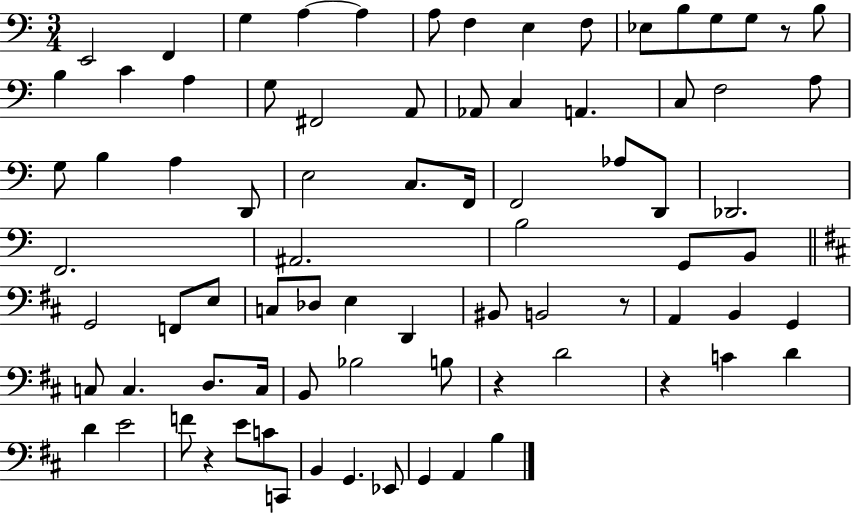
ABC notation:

X:1
T:
M:3/4
L:1/8
K:C clef=bass
E,,4 F,,2 | G,2 A,2- A,2 | A, F,2 E,2 F, | _E, B, G, G, z B, |
B,2 C2 A,2 | G, ^F,,4 A,, | _A,, C,2 =A,,3 | C, F,4 A, |
G, B,2 A,2 D,, | E,4 C,3/2 F,,/2 | F,,4 _A, D,, | _D,,6 |
F,,6 | ^A,,6 | B,4 G,, B,, ||
K:D clef=bass
G,,4 =F,, E, | =C, _D, E,2 =D,,2 | ^B,, =B,,4 z | A,,2 B,,2 G,,2 |
=C, =C,3 D,3/2 =C,/2 | B,, _B,4 =B, | z2 D4 | z2 =C2 D2 |
D2 E4 | =F z2 E =C =C,, | B,,2 G,,3 _E,, | G,,2 A,,2 B,2 |]